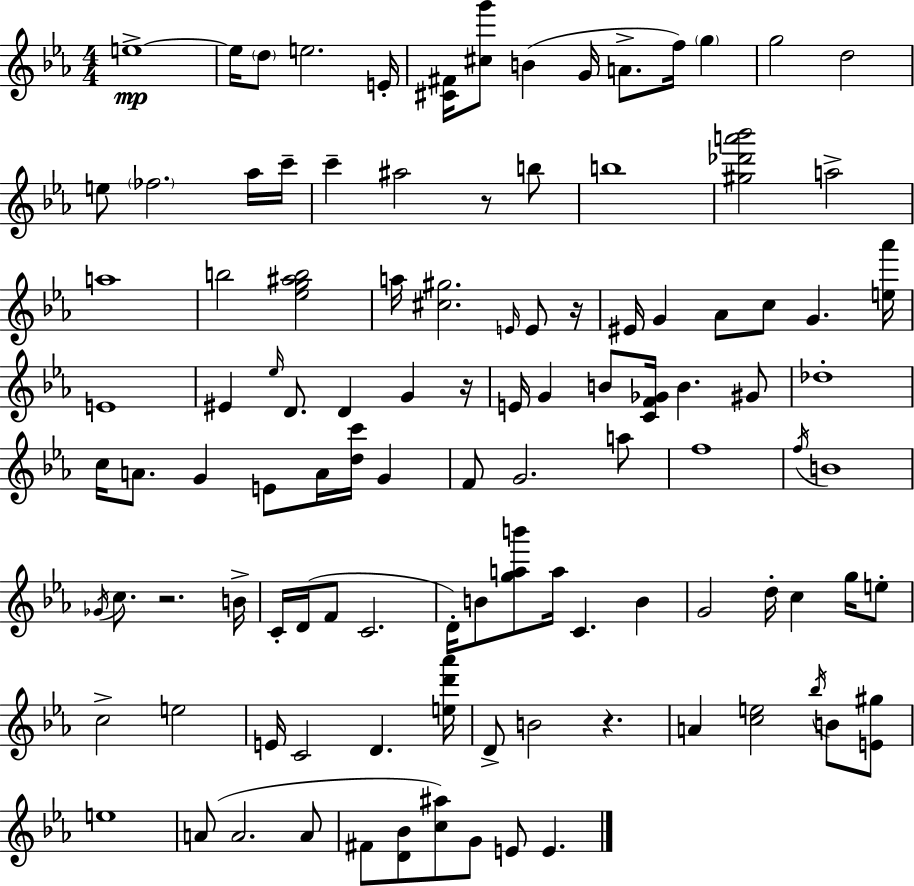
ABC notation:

X:1
T:
M:4/4
L:1/8
K:Cm
!mp!!accent!=e8- | =e/2 d =e6 .=E/2 | [^C^F]/2 [^cg'] (=B2 G/2 !accent!=A3/2 =f/2) g2 | g4 d4 |
=e _f6 a/2 !tenuto!c'/2 | !tenuto!c'2 ^a4 z =b | =b8 | [^g_d'=a'b']4 !accent!=a4 |
=a8 | =b4 [eg^a=b]4 | =a/2 [^c^g]6 {=E/2} =E z/2 | ^E/2 G2 A c G3 [=ea']/2 |
=E8 | ^E2 {_e/2} D3/2 D2 G2 z/2 | =E/2 G2 =B [CF_G]/2 =B3 ^G | ._d8 |
c/2 =A3/2 G2 =E =A/2 [dc']/2 G2 | F G6 =a | f8 | {/f/2} =B8 |
{/_G/2} c3/2 z6 !accent!=B/2 | .C/2 (D/2 F C6 | .D/2) =B [g=a=b'] =a/2 C3 =B2 | G4 .d/2 c2 g/2 .=e |
!accent!c4 =e4 | =E/2 C4 D3 [=ed'a']/2 | !accent!D =B4 z3 | =A2 [c=e]4 {/b/2} =B [=E^g] |
=e8 | (=A =A6 =A | ^F [DB] [c^a]) G =E =E3 |]